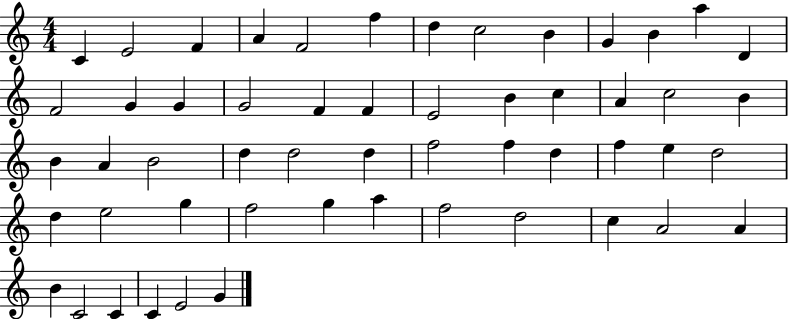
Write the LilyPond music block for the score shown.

{
  \clef treble
  \numericTimeSignature
  \time 4/4
  \key c \major
  c'4 e'2 f'4 | a'4 f'2 f''4 | d''4 c''2 b'4 | g'4 b'4 a''4 d'4 | \break f'2 g'4 g'4 | g'2 f'4 f'4 | e'2 b'4 c''4 | a'4 c''2 b'4 | \break b'4 a'4 b'2 | d''4 d''2 d''4 | f''2 f''4 d''4 | f''4 e''4 d''2 | \break d''4 e''2 g''4 | f''2 g''4 a''4 | f''2 d''2 | c''4 a'2 a'4 | \break b'4 c'2 c'4 | c'4 e'2 g'4 | \bar "|."
}